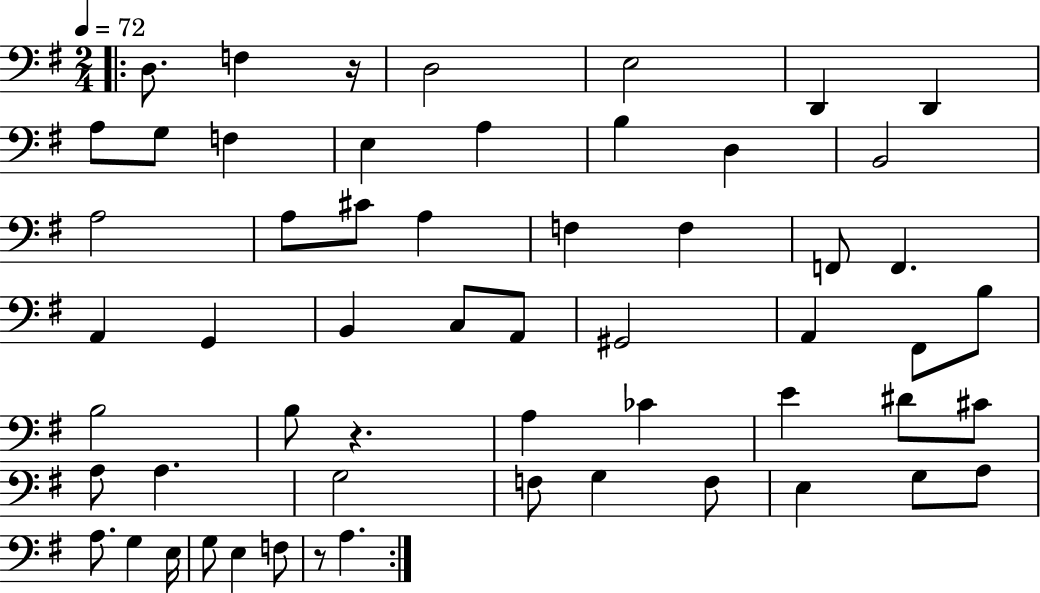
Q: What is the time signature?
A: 2/4